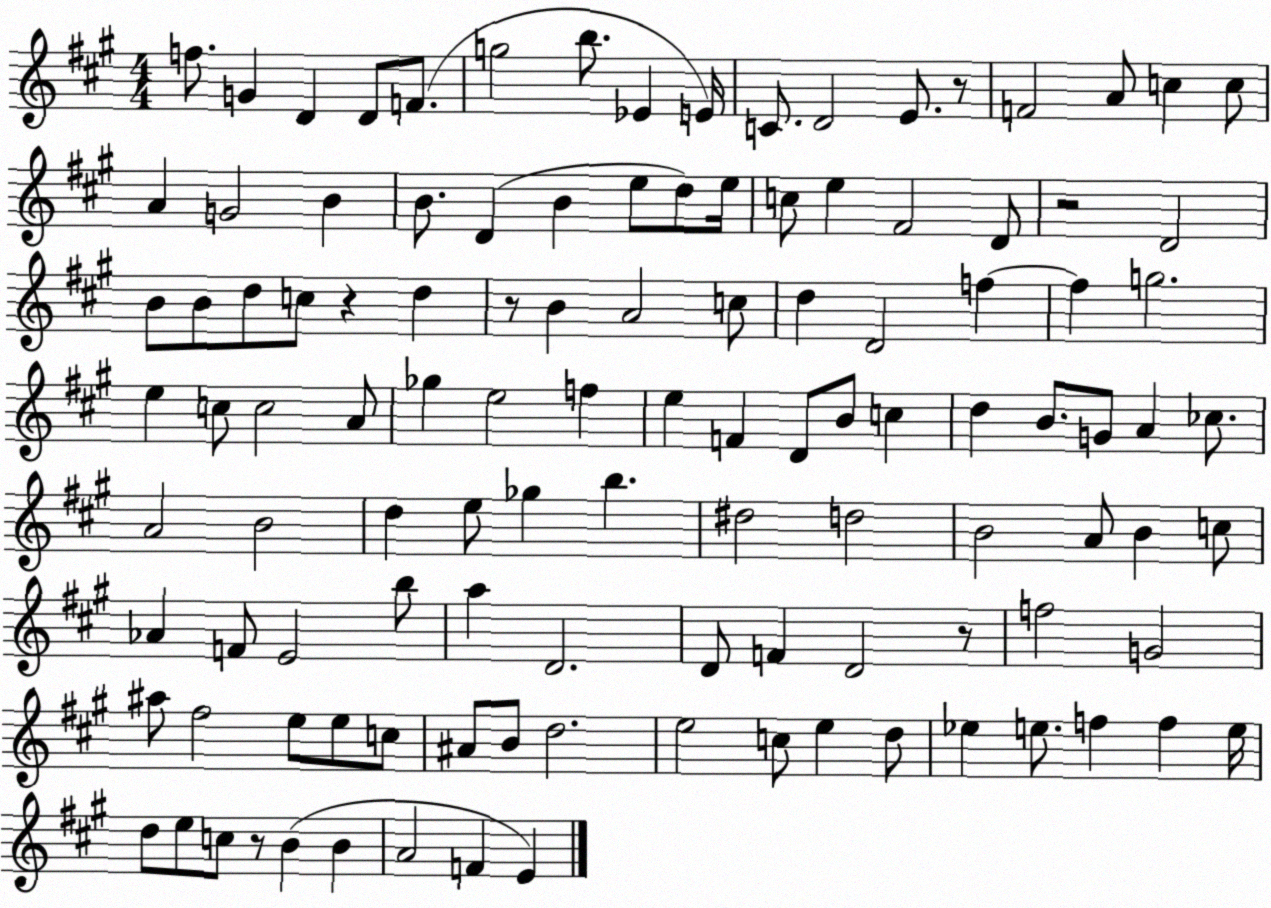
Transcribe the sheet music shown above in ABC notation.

X:1
T:
M:4/4
L:1/8
K:A
=f3/2 =G2 D2 D (=F3/2 | =g4 b3/2 _E2 =E/2) | =C3/2 D4 E3/2 z | =F4 A =c2 =c |
A2 =G4 B2 | B3/2 (D2 B2 e d) e/2 | =c e2 F4 D | z4 D4 |
B B d =c z2 d2 | z B2 A4 =c | d2 D4 =f2- | =f2 =g6 |
e2 =c =c4 A | _g2 e4 =f2 | e2 =F2 D B =c2 | d2 B3/2 =G A2 _c3/2 |
A4 B4 | d2 e _g2 b3 | ^d4 =d4 | B4 A B2 =c |
_A2 =F E4 b | a2 D6 | D =F2 D4 z | =f4 =G4 |
^a f4 e e =c | ^A B d6 | e4 =c e2 d | _e2 =e3/2 =f2 =f2 =e/2 |
d e =c z (B2 B2 | A4 =F2 E2) |]